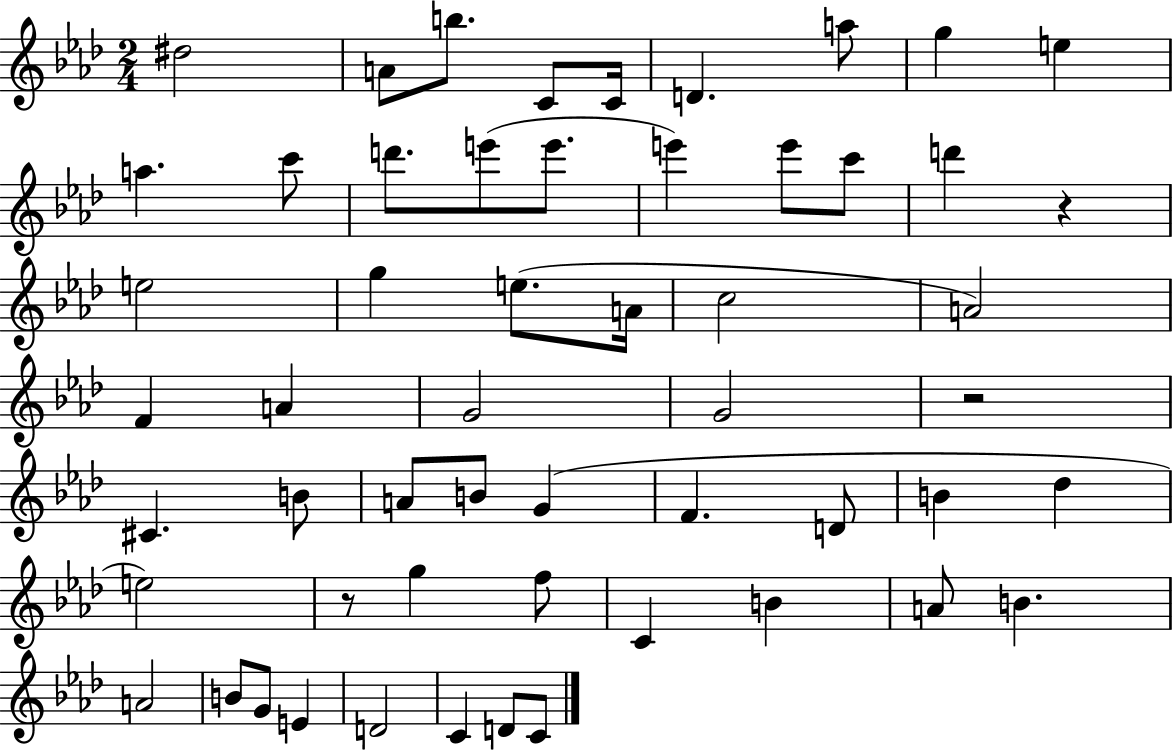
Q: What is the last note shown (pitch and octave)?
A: C4